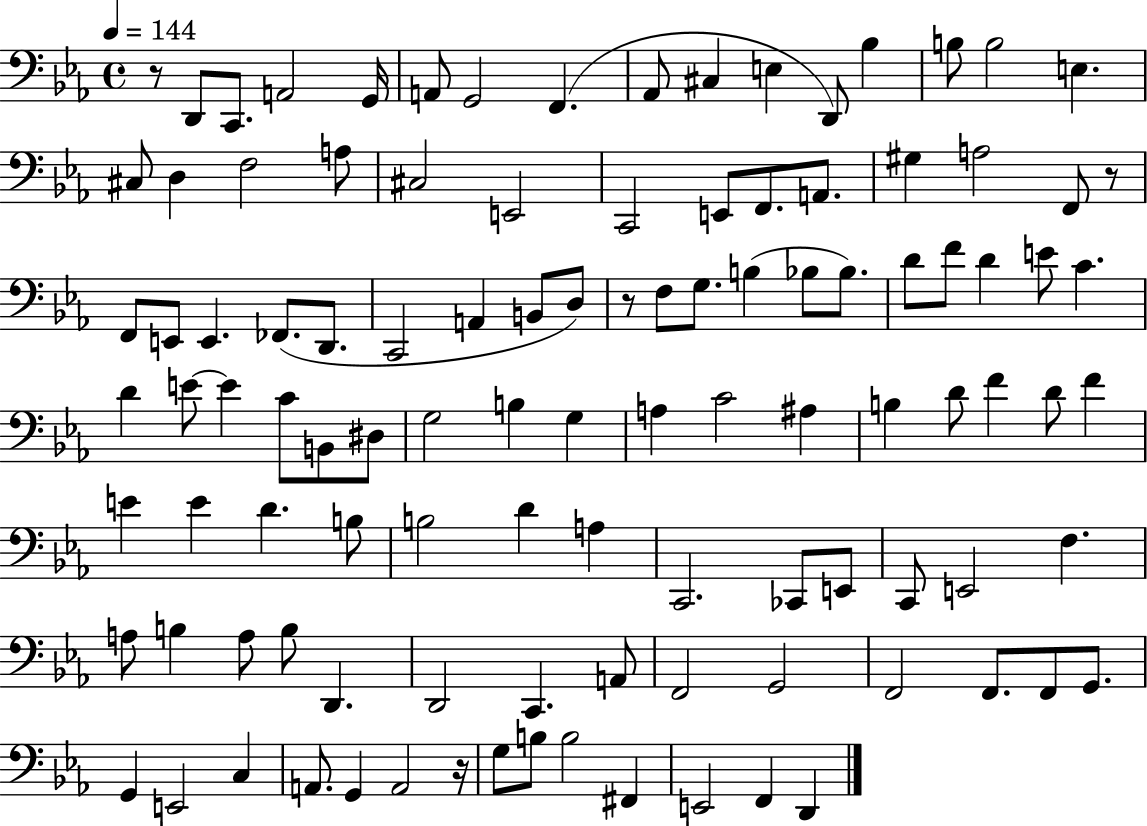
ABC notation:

X:1
T:
M:C
L:1/8
Q:1/4=144
K:Eb clef=bass
z D,, C,,3/2 =A,,4 G,,/2 | =A,, G,,4 (F,,3 | A,, ^C,2 =E,2 D,,) B,2 | =B, =B,4 =E,3 |
^C, D,2 F,4 =A, | ^C,4 =E,,4 | C,,4 =E,, F,,3/2 =A,,3/2 | ^G,2 =A,4 F,, z |
F,, =E,, =E,,3 (_F,,3/2 D,,3/2 | C,,4 =A,,2 =B,, D,) | z F, G,3/2 (=B,2 _B, _B,3/2) | D F D2 =E C3 |
D2 =E- =E2 C =B,, ^D, | G,4 =B,2 G,2 | =A,2 C4 ^A,2 | =B,2 D F2 D F2 |
=E2 =E2 D3 =B, | =B,4 D2 =A,2 | C,,6 _C,, =E,, | C,, =E,,4 F,3 |
=A, =B,2 =A, =B, D,,3 | D,,4 C,,3 =A,, | F,,4 G,,4 | F,,4 F,,3/2 F,, G,,3/2 |
G,,2 =E,,4 C,2 | =A,,3/2 G,,2 =A,,4 z/2 | G, =B, =B,4 ^F,,2 | =E,,4 F,,2 D,,2 |]